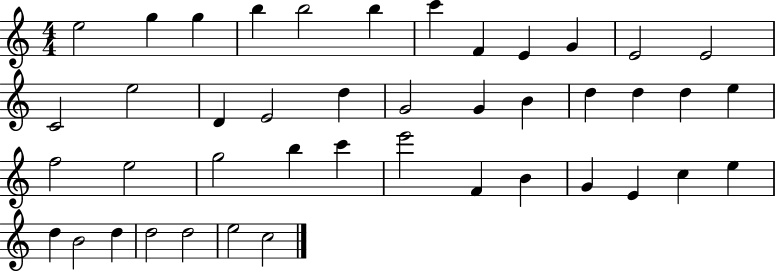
{
  \clef treble
  \numericTimeSignature
  \time 4/4
  \key c \major
  e''2 g''4 g''4 | b''4 b''2 b''4 | c'''4 f'4 e'4 g'4 | e'2 e'2 | \break c'2 e''2 | d'4 e'2 d''4 | g'2 g'4 b'4 | d''4 d''4 d''4 e''4 | \break f''2 e''2 | g''2 b''4 c'''4 | e'''2 f'4 b'4 | g'4 e'4 c''4 e''4 | \break d''4 b'2 d''4 | d''2 d''2 | e''2 c''2 | \bar "|."
}